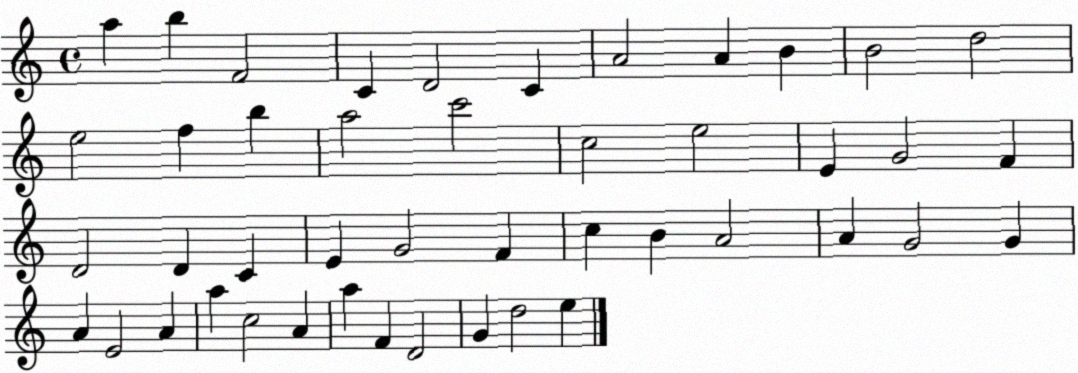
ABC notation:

X:1
T:
M:C
L:1/8
K:C
a2 b2 F4 | C2 D4 C2 | A4 A2 B2 | B4 d4 |
e4 f2 b2 | a4 c'4 | c4 e4 | E2 G4 F2 |
D4 D2 C2 | E2 G4 F2 | c2 B2 A4 | A2 G4 G2 |
A2 E4 A2 | a2 c4 A2 | a2 F2 D4 | G2 d4 e2 |]